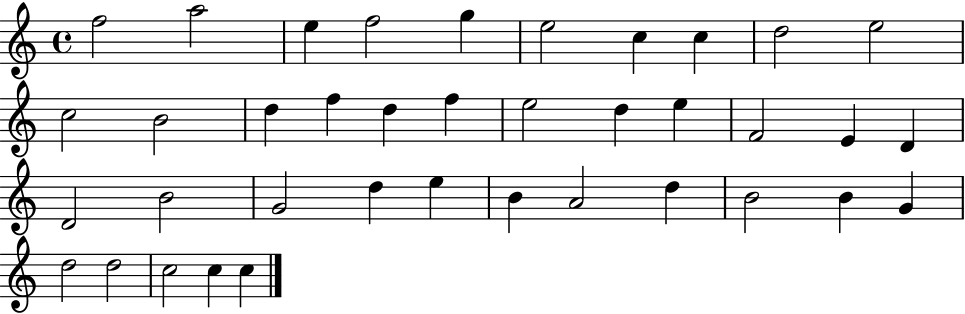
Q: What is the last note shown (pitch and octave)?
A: C5